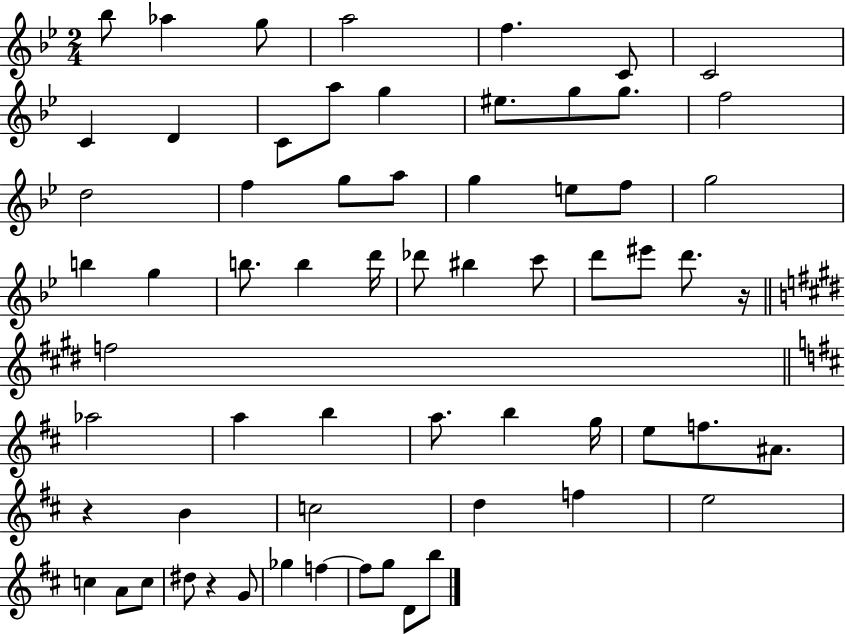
{
  \clef treble
  \numericTimeSignature
  \time 2/4
  \key bes \major
  bes''8 aes''4 g''8 | a''2 | f''4. c'8 | c'2 | \break c'4 d'4 | c'8 a''8 g''4 | eis''8. g''8 g''8. | f''2 | \break d''2 | f''4 g''8 a''8 | g''4 e''8 f''8 | g''2 | \break b''4 g''4 | b''8. b''4 d'''16 | des'''8 bis''4 c'''8 | d'''8 eis'''8 d'''8. r16 | \break \bar "||" \break \key e \major f''2 | \bar "||" \break \key d \major aes''2 | a''4 b''4 | a''8. b''4 g''16 | e''8 f''8. ais'8. | \break r4 b'4 | c''2 | d''4 f''4 | e''2 | \break c''4 a'8 c''8 | dis''8 r4 g'8 | ges''4 f''4~ | f''8 g''8 d'8 b''8 | \break \bar "|."
}